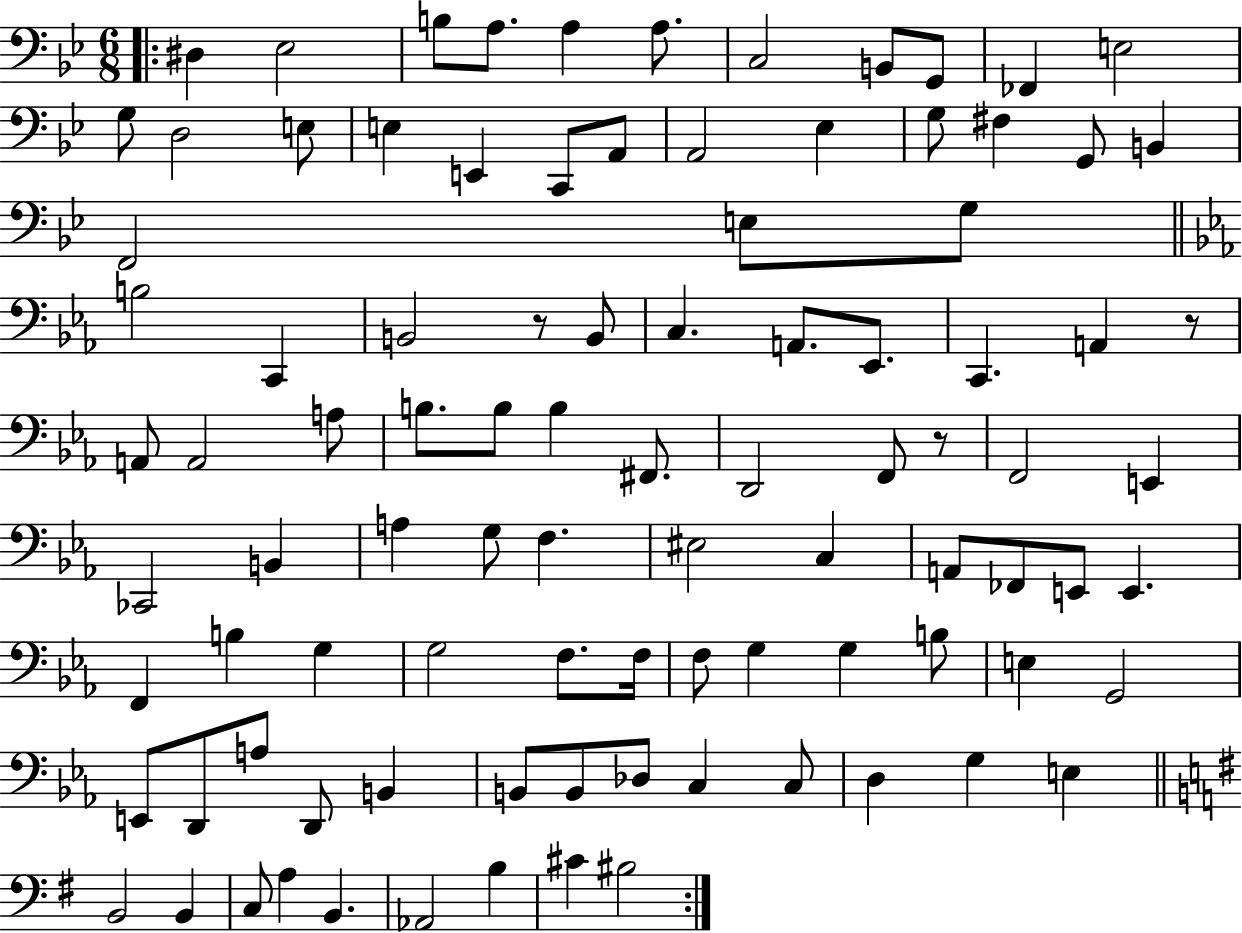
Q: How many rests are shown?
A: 3